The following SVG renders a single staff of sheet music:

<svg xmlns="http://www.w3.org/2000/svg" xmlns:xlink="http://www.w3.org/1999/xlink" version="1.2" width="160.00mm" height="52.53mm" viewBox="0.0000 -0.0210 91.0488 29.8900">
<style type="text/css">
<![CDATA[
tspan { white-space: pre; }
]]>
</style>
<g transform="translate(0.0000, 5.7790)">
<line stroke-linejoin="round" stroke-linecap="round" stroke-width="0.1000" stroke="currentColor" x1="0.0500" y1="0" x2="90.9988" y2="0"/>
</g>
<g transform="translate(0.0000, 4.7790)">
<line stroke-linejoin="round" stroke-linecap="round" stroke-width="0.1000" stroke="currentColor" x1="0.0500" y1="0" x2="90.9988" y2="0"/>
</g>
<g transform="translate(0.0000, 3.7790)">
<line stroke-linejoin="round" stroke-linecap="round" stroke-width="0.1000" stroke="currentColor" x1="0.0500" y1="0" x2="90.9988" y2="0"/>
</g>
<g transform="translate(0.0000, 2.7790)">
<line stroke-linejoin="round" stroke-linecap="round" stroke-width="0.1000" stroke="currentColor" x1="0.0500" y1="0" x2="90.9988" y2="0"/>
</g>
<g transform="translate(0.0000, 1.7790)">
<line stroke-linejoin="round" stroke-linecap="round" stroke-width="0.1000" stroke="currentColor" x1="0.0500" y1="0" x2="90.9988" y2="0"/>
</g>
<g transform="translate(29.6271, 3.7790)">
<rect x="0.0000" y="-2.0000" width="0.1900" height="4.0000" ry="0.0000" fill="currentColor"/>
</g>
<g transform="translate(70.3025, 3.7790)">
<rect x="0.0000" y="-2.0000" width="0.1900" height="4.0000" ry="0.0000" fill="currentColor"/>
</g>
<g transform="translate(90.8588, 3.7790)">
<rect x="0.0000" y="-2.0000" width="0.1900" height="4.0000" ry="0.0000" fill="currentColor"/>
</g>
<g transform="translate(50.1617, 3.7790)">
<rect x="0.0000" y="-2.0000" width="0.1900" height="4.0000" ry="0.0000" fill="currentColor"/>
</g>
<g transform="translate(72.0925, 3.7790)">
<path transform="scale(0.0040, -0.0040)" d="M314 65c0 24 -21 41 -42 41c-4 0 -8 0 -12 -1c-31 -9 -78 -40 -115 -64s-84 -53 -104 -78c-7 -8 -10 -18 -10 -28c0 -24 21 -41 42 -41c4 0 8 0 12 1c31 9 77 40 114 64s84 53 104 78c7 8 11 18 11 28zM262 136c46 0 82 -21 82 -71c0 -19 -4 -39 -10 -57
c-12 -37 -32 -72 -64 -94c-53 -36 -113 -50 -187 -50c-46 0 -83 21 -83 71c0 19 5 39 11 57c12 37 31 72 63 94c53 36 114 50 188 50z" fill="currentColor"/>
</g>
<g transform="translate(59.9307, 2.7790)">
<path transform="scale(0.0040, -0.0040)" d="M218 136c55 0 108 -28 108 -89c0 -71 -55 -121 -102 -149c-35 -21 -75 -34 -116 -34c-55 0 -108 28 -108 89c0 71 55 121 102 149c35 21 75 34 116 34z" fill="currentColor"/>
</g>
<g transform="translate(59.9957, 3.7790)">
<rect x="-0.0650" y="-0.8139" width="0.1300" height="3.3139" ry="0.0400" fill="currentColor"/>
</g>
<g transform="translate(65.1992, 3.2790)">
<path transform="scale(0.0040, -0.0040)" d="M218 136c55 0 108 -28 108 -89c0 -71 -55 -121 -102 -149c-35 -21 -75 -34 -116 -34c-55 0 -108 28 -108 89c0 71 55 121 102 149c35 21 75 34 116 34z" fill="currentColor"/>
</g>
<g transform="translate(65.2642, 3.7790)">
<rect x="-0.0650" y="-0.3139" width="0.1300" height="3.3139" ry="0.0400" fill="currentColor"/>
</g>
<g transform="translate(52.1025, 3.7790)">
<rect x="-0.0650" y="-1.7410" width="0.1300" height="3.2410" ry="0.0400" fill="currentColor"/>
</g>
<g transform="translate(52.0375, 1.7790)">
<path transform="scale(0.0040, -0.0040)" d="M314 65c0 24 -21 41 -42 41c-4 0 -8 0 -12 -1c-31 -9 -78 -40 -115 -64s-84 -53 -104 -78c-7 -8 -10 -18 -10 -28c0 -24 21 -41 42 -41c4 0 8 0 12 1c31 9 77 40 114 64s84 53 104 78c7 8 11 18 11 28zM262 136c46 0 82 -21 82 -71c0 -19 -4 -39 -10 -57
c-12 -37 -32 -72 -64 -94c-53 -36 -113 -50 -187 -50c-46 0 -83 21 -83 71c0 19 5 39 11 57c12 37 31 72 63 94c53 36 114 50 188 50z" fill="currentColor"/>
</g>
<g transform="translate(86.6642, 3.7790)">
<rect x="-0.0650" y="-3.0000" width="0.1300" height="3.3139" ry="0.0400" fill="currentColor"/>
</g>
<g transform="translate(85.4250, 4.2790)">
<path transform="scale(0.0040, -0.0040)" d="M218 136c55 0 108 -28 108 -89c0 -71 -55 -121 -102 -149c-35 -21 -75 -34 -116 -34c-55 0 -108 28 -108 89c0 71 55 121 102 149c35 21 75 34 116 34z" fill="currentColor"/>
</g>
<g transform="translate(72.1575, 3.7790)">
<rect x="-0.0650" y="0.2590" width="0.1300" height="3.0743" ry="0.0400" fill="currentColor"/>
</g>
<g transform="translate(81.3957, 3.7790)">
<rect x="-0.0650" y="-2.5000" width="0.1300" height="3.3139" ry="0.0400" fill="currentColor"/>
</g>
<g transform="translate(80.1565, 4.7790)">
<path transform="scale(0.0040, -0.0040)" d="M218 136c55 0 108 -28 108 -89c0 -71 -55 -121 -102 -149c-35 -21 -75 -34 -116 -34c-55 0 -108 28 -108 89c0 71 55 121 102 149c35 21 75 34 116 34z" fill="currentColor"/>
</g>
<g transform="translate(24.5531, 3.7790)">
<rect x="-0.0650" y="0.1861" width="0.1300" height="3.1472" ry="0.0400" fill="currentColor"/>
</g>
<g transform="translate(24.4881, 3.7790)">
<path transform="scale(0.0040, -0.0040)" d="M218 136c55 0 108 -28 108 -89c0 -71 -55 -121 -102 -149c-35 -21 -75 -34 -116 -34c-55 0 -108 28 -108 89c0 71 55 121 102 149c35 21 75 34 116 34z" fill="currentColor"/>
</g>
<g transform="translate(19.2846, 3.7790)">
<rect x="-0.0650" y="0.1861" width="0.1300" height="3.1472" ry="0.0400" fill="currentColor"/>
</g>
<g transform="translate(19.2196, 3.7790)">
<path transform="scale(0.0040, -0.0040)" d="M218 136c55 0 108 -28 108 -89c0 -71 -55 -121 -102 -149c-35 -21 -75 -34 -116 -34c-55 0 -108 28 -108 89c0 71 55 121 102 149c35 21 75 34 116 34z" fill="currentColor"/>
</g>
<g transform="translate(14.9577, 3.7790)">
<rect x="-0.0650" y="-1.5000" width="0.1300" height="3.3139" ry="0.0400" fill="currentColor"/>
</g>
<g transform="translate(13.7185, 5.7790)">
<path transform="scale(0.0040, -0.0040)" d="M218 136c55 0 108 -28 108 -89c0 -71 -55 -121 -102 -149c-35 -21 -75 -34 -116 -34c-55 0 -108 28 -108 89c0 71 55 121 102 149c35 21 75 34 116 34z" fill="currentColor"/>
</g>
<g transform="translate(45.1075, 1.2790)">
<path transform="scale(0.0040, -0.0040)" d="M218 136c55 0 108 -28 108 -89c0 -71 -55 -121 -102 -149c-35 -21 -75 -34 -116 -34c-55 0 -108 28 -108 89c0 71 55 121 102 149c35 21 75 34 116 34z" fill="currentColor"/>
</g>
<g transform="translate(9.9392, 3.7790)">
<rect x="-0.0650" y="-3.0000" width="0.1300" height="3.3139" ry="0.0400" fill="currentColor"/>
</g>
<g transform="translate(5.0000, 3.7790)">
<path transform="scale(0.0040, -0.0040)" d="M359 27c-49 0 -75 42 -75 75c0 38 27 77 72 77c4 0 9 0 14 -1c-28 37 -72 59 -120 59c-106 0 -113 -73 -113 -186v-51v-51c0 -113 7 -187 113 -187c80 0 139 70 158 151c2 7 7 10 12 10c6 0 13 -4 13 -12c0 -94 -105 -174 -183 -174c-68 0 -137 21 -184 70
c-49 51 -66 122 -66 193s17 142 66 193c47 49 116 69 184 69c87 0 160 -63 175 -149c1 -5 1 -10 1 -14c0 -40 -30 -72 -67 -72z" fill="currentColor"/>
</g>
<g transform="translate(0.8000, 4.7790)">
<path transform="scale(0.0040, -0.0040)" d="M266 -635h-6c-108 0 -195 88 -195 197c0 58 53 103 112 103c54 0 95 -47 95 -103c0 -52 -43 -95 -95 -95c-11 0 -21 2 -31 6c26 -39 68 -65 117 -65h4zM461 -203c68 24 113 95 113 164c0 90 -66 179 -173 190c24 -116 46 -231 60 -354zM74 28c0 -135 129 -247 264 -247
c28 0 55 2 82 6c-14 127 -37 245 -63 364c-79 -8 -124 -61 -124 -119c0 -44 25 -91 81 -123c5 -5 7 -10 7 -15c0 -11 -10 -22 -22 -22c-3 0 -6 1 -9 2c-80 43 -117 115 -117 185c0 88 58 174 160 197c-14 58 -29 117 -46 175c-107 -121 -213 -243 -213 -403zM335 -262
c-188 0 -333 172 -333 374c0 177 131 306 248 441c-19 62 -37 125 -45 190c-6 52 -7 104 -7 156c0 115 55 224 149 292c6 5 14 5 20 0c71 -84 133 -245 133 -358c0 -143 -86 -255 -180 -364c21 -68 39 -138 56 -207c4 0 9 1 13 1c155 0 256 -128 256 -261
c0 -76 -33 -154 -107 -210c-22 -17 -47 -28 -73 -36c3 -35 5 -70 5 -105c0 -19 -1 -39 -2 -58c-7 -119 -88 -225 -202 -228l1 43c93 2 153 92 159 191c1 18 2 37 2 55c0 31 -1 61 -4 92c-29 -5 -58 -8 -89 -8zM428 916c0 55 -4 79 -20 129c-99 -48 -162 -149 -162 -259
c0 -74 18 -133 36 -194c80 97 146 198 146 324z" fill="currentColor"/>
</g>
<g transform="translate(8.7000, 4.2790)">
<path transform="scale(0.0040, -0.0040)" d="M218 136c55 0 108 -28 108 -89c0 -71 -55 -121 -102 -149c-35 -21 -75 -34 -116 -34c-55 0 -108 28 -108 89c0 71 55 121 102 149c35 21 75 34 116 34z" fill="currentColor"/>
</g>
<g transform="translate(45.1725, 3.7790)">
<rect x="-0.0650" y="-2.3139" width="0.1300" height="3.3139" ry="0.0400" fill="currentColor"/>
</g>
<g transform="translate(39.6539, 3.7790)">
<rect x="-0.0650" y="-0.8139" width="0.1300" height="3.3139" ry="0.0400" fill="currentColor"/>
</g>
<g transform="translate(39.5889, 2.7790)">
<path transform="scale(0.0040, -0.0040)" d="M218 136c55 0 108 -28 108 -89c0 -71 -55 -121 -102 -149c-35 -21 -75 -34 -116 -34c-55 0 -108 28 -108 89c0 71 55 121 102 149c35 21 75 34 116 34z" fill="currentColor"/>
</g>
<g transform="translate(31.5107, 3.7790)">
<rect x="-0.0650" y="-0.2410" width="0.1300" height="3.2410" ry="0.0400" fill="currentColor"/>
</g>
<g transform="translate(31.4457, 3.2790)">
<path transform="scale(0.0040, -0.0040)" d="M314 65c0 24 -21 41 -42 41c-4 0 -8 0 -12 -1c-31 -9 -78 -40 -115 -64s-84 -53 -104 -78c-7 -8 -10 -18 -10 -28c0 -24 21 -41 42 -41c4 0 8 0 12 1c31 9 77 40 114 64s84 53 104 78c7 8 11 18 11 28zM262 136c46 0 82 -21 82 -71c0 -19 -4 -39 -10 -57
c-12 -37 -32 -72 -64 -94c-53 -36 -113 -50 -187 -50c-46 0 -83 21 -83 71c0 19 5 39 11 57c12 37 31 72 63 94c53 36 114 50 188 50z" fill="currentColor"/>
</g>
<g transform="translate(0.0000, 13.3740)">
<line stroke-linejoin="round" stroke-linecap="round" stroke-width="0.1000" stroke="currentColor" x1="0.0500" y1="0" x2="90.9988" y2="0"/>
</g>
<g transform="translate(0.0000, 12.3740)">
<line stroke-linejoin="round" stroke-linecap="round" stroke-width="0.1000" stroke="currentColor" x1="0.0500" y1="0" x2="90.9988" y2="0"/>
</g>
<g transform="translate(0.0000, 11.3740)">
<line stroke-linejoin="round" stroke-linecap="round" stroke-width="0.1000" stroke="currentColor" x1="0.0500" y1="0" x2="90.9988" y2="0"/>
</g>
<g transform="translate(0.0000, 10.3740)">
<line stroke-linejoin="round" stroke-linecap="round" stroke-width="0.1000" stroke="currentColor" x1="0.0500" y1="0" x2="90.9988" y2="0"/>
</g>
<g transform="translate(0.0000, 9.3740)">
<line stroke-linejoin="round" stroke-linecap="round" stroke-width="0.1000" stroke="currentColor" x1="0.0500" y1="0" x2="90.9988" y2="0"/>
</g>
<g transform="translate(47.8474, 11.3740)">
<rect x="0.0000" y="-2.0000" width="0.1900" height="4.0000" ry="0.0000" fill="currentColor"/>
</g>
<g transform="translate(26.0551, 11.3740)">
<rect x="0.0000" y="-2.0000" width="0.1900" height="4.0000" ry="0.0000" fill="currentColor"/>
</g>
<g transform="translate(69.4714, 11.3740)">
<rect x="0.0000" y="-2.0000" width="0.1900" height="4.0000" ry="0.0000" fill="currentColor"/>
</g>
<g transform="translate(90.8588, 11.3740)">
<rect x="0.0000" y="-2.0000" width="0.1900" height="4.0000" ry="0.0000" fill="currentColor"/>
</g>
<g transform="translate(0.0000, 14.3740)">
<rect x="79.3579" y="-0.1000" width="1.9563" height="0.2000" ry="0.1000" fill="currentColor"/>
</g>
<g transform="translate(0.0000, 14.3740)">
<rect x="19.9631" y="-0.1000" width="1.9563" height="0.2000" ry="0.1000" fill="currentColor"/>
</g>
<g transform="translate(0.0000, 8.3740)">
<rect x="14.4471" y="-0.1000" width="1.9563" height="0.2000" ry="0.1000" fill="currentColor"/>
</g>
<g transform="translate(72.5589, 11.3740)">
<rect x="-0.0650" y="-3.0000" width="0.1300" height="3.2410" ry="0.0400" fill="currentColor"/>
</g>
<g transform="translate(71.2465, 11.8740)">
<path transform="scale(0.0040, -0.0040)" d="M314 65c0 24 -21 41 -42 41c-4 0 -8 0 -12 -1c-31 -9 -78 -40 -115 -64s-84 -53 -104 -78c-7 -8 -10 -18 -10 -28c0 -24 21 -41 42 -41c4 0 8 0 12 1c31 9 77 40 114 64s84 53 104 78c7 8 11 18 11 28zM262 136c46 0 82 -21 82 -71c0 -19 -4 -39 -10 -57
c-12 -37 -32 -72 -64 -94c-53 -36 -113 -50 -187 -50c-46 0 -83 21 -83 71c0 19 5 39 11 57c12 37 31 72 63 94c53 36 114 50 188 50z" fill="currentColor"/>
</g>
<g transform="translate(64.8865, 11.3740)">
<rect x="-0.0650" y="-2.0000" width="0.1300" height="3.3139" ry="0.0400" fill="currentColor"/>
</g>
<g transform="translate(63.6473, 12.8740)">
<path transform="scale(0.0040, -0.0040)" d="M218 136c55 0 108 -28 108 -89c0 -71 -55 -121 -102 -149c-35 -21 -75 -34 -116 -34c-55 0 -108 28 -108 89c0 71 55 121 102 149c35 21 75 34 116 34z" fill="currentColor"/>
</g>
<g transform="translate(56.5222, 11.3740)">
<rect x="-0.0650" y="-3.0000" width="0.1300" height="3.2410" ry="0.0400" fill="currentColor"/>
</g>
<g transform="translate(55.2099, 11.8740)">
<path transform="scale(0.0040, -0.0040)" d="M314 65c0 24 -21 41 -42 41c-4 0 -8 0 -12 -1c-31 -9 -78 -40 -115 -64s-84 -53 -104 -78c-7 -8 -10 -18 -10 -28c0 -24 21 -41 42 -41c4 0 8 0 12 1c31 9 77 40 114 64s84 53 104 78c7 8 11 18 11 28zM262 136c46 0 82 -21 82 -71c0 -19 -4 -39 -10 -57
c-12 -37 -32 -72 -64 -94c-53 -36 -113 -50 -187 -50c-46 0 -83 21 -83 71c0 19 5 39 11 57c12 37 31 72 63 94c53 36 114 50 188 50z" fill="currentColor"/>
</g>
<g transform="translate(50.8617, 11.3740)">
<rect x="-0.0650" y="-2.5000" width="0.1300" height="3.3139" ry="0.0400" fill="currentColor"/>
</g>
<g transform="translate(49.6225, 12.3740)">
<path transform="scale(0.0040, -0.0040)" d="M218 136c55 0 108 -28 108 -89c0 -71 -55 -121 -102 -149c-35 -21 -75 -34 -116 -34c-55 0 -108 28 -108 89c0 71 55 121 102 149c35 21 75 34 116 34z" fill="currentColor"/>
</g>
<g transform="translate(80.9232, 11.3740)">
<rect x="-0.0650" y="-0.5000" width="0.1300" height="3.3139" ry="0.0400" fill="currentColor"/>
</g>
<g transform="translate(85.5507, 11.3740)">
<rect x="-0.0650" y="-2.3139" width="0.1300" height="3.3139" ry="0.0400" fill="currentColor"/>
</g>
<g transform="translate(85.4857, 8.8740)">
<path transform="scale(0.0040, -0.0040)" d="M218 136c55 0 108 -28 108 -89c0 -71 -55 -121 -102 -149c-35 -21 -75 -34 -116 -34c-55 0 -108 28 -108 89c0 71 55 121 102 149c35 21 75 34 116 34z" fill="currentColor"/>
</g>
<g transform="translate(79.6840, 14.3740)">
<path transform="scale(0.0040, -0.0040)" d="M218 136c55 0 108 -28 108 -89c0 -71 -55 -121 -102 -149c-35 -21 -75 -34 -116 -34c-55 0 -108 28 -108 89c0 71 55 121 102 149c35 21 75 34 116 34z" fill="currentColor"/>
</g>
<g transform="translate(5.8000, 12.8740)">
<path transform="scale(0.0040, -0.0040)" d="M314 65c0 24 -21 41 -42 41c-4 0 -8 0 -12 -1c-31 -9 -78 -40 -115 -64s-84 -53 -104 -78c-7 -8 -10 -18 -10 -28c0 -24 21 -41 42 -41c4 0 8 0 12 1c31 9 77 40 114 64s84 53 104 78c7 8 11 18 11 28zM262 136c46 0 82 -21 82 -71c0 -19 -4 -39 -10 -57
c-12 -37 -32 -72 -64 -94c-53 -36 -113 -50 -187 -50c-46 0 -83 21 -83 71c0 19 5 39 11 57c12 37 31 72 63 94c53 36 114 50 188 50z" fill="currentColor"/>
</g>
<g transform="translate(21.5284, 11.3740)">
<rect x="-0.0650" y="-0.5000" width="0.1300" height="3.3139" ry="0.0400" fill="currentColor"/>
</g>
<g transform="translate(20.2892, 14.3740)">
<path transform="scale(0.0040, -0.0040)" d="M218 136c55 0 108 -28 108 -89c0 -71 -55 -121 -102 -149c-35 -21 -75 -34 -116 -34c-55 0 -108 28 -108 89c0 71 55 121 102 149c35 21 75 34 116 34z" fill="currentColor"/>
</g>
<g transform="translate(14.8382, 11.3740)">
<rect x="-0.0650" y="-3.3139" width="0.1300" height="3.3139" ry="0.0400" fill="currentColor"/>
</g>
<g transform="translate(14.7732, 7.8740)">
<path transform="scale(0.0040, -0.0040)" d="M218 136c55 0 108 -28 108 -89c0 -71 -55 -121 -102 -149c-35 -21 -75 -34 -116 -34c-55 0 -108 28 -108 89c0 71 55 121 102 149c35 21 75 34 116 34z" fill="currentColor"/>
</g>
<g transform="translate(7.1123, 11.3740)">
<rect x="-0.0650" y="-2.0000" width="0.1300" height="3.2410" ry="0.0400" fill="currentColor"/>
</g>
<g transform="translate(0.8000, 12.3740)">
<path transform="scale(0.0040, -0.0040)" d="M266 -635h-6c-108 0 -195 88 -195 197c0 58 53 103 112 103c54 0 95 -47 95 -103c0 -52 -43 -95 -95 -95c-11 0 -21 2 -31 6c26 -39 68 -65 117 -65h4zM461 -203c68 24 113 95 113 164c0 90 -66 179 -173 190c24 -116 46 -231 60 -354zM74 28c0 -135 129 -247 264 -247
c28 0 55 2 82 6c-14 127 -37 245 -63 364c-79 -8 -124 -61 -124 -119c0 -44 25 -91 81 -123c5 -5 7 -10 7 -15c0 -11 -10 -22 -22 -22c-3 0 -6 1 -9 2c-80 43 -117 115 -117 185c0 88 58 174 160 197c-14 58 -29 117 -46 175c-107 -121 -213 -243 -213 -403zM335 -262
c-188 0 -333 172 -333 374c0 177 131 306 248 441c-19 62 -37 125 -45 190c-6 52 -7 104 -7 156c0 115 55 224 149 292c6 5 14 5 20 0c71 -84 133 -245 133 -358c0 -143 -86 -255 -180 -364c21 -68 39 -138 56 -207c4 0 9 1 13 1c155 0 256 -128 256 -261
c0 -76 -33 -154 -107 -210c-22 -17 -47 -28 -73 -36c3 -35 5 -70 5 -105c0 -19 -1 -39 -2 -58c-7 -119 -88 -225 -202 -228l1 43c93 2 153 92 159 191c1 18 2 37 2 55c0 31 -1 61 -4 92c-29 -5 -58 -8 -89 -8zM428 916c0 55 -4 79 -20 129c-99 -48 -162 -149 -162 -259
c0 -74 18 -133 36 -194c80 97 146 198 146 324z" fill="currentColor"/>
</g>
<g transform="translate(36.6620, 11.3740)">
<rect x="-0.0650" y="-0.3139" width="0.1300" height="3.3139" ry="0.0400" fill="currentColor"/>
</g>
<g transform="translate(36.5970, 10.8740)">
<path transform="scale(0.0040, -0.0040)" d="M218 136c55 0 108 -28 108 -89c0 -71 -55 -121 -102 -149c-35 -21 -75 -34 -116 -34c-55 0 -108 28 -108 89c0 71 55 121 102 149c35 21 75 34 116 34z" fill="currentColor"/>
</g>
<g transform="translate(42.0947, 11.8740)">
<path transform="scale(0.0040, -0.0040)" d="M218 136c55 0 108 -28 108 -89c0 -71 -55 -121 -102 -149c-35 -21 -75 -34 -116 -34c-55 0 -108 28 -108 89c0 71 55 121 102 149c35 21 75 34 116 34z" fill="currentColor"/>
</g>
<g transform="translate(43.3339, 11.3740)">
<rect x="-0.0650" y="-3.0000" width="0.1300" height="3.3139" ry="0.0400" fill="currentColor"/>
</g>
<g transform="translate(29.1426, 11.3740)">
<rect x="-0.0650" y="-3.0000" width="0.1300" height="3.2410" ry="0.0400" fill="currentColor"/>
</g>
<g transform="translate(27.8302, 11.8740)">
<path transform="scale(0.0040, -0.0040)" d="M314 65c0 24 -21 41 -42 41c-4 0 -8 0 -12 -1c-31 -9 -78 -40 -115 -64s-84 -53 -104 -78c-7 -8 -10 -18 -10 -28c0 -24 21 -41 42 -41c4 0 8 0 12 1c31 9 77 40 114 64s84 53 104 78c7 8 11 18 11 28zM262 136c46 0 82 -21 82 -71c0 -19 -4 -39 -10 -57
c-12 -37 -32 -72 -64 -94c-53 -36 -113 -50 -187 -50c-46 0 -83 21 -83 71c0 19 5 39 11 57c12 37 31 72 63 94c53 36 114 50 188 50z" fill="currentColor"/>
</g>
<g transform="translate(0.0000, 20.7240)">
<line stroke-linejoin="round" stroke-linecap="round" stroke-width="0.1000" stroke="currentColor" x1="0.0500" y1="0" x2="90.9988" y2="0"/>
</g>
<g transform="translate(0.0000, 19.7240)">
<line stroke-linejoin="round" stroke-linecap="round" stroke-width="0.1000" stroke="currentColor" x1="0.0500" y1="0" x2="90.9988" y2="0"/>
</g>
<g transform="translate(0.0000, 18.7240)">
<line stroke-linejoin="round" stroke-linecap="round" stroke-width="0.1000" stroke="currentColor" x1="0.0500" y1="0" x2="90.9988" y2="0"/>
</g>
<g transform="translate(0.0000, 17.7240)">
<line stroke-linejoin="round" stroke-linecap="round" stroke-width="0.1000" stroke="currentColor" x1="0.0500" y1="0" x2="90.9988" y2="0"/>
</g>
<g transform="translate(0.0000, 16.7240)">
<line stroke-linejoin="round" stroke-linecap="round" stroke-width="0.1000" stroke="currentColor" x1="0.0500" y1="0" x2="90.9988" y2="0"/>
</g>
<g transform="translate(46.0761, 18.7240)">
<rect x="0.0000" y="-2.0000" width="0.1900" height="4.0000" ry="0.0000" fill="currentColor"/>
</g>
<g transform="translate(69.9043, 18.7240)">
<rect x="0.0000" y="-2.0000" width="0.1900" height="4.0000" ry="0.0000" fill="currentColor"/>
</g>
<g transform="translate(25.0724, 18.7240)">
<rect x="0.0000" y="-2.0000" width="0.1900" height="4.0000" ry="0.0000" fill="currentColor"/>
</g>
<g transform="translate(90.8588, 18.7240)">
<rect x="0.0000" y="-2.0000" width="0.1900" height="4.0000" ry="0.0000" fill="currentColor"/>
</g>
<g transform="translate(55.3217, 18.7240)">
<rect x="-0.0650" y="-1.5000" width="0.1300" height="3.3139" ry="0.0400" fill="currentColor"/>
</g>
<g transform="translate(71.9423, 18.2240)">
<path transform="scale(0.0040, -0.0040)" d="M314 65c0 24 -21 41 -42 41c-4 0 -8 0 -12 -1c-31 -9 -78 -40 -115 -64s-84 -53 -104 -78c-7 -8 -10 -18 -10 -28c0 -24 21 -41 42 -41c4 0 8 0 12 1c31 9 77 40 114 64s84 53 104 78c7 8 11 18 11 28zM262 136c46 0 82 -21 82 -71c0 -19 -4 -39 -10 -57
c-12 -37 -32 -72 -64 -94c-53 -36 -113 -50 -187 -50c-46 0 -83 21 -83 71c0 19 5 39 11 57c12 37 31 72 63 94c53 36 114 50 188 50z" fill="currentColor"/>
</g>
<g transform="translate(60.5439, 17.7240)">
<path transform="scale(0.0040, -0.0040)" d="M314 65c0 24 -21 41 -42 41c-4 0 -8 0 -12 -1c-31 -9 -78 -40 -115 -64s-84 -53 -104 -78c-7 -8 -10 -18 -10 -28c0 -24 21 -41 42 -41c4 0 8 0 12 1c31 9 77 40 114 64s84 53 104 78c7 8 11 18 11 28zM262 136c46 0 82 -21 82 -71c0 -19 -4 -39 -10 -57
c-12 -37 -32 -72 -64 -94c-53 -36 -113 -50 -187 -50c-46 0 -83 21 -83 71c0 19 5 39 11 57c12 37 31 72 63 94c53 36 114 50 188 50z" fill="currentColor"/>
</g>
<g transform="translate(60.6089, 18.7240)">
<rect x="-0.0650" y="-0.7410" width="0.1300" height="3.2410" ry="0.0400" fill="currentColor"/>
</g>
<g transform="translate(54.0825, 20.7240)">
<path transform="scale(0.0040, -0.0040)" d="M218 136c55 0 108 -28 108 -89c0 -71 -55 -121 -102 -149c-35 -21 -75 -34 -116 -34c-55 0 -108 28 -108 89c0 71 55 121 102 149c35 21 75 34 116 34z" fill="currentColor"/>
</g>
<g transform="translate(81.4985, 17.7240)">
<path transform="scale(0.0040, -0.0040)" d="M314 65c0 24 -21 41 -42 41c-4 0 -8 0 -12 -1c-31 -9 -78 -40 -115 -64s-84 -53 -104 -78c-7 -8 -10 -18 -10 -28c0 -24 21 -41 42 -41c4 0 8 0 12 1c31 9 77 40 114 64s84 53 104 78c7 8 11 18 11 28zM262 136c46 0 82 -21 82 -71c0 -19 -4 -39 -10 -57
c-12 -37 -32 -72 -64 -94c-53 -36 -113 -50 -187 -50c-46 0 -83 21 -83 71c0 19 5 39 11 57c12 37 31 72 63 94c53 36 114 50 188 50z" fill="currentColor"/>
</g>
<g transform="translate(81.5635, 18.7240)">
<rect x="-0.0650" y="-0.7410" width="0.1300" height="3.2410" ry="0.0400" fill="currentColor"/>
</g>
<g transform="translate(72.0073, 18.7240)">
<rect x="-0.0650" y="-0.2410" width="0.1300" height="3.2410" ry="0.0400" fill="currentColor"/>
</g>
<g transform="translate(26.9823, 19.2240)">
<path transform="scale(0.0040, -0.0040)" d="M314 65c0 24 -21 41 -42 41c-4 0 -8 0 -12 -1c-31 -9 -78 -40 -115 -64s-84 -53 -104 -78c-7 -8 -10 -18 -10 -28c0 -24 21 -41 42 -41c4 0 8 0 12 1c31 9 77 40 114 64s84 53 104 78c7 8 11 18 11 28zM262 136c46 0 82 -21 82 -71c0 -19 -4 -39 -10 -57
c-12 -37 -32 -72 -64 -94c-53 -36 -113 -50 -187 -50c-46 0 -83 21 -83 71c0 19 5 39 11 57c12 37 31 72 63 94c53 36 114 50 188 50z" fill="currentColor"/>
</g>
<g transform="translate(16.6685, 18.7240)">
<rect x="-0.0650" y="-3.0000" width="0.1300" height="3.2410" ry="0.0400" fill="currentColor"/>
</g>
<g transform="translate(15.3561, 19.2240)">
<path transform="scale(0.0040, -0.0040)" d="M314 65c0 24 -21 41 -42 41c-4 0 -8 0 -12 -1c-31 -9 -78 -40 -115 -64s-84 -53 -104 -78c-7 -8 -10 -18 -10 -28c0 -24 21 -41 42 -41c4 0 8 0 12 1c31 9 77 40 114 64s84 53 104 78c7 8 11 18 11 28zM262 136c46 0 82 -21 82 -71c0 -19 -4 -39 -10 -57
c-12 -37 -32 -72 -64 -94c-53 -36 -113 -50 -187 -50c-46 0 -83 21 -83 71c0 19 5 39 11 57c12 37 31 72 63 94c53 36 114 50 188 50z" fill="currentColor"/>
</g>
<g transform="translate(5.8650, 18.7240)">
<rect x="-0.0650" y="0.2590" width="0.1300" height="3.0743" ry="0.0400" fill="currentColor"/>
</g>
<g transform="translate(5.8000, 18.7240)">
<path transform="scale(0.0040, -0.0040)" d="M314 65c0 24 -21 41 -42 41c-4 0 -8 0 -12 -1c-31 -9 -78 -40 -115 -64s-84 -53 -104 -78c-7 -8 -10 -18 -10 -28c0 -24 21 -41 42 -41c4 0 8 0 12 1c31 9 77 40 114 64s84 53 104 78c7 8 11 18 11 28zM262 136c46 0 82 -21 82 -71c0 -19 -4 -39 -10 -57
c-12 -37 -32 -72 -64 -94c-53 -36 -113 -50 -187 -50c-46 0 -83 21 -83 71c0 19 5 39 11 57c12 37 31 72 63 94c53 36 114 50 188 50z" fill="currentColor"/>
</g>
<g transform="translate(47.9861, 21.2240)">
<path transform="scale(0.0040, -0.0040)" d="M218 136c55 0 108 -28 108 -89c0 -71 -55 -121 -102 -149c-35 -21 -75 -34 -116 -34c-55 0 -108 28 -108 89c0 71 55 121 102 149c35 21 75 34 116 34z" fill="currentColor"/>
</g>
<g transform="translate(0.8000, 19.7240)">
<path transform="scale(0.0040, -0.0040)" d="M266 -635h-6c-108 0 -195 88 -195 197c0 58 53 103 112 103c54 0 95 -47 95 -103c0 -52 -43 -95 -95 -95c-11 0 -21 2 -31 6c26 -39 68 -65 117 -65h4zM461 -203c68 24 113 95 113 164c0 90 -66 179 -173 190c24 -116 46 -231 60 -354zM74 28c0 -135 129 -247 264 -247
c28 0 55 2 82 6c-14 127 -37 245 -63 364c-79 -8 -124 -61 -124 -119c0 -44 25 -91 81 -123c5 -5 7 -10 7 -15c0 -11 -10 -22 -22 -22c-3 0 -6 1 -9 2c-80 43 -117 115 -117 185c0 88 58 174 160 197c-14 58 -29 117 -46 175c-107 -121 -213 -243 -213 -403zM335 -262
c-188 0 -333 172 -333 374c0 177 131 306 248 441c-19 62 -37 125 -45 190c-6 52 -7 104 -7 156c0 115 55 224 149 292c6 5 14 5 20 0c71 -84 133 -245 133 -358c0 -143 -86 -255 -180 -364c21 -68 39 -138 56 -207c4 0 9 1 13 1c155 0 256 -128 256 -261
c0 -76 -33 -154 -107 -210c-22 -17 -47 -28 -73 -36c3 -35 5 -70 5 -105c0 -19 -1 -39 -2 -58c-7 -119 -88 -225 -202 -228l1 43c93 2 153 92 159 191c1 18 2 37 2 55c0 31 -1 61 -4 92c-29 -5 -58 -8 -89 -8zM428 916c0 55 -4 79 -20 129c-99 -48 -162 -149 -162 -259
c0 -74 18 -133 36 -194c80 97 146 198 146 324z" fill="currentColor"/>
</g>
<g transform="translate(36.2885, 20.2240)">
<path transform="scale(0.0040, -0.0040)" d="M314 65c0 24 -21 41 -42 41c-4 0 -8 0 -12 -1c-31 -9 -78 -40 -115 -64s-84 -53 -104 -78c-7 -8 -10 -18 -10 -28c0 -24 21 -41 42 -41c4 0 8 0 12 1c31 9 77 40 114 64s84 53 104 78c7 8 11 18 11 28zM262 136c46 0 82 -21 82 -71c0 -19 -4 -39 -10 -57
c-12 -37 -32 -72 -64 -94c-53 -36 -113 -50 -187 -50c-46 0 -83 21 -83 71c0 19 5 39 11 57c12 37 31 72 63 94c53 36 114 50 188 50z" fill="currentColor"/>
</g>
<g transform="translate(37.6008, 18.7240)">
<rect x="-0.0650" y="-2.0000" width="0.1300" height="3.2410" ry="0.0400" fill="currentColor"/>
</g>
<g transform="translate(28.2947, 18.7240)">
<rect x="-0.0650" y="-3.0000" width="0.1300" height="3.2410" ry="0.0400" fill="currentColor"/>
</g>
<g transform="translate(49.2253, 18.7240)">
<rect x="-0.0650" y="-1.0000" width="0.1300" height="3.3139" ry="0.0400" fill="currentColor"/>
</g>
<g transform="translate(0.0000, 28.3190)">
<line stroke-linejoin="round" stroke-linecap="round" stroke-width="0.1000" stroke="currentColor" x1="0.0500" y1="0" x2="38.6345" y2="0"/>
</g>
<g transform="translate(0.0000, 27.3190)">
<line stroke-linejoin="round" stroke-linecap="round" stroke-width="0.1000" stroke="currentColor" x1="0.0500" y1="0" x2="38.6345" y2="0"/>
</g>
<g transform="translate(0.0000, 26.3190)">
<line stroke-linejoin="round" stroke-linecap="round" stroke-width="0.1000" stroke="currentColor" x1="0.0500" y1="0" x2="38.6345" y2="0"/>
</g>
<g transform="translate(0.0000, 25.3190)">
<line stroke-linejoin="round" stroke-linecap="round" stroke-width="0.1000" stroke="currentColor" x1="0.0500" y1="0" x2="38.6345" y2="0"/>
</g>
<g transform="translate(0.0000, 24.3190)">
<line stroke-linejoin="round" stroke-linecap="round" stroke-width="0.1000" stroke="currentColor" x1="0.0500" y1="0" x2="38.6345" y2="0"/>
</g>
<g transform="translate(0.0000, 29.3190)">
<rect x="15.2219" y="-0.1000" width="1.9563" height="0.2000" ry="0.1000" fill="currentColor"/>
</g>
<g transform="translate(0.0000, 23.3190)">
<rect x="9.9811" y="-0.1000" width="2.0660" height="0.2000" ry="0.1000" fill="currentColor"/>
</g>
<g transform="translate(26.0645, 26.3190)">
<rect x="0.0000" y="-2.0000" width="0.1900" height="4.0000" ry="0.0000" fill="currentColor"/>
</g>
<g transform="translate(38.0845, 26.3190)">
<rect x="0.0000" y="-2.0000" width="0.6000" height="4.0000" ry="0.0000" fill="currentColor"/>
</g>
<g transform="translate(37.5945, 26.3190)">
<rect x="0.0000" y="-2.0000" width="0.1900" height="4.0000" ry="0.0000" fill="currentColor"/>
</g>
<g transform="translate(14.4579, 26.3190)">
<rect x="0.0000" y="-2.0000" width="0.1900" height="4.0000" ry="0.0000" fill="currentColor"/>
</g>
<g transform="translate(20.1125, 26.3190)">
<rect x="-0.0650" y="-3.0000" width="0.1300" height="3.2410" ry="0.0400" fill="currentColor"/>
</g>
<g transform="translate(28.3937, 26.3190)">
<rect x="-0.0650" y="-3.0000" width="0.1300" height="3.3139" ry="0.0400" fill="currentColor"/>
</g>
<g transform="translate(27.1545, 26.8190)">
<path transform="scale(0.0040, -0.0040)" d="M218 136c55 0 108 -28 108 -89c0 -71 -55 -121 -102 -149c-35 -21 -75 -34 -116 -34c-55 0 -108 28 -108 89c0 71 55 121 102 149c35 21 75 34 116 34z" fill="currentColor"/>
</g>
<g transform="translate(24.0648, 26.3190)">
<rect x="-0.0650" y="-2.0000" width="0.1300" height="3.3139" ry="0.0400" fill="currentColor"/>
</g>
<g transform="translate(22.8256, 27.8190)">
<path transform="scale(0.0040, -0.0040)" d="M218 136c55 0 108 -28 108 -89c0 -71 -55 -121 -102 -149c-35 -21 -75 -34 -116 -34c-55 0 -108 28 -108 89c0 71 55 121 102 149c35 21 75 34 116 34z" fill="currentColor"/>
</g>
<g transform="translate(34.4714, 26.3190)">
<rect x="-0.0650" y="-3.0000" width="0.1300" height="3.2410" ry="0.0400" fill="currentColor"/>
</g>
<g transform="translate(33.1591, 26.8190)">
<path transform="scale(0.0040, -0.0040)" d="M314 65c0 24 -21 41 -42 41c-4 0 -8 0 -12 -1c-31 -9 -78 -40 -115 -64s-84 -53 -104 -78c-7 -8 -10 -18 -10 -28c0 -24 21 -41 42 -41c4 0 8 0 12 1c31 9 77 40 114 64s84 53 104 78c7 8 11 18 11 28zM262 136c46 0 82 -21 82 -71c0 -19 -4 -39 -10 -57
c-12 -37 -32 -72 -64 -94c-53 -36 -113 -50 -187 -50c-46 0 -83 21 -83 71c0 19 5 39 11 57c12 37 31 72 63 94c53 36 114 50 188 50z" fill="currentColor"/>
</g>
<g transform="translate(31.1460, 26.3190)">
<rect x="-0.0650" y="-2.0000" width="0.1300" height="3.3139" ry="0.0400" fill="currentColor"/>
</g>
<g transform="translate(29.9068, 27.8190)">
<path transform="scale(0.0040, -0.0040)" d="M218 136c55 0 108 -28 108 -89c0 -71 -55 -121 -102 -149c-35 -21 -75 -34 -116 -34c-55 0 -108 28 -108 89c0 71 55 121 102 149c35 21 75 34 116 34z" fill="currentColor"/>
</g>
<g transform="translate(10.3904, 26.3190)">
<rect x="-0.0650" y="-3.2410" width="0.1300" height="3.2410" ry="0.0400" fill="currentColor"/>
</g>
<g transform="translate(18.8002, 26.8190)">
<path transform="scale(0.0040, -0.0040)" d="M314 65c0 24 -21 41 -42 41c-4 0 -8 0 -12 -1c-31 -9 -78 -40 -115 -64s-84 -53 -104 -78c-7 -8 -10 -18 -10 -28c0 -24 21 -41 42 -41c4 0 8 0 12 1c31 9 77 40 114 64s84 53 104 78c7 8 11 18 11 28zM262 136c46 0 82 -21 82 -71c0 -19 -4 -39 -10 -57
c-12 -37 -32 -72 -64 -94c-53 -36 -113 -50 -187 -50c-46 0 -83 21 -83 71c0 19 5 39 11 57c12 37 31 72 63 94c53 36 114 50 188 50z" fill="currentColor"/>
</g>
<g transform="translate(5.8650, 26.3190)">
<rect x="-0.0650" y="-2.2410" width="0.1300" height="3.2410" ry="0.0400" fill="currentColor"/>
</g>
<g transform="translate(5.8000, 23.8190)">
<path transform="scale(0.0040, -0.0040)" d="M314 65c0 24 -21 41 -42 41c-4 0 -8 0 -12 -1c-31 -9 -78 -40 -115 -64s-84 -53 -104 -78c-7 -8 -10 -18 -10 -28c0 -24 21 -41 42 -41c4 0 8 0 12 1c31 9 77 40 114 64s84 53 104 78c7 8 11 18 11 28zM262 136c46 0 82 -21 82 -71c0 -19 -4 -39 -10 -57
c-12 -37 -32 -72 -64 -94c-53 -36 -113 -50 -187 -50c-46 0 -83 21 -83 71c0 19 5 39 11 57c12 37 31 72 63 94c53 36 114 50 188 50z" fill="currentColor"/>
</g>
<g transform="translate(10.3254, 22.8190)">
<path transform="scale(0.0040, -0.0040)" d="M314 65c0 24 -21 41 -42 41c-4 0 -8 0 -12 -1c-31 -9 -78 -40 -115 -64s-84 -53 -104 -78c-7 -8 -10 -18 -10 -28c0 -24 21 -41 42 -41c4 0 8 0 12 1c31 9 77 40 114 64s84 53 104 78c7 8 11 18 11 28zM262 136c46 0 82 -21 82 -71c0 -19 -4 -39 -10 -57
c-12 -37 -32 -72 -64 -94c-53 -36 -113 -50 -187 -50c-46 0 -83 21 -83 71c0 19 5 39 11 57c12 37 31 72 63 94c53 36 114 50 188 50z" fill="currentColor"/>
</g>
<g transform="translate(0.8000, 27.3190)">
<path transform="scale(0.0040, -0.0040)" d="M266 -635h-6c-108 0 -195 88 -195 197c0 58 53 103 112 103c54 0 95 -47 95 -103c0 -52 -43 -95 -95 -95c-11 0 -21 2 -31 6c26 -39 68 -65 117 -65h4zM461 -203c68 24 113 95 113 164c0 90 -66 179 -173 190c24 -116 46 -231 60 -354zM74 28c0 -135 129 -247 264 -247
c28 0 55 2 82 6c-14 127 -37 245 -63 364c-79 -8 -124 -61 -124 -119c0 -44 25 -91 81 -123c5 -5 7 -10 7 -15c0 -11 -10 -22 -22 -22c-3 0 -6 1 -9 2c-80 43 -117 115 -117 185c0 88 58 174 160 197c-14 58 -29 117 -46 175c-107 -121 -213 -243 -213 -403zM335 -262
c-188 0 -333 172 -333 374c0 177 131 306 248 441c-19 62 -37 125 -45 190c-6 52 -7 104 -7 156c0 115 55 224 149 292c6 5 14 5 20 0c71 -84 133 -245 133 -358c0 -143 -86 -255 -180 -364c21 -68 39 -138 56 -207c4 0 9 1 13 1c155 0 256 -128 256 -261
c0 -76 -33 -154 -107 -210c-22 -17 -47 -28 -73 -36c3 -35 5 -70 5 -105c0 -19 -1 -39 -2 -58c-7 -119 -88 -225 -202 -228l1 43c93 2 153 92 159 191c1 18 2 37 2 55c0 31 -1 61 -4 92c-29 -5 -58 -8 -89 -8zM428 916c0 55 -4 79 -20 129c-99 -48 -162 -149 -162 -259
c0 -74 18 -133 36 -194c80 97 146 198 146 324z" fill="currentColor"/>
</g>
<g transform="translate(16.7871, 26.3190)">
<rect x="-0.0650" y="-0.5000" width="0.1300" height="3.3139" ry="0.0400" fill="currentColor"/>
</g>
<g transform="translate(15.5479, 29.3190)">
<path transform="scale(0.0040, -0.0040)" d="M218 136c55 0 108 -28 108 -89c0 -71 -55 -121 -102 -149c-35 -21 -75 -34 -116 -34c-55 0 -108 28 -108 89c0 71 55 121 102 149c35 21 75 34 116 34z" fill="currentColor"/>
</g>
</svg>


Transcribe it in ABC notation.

X:1
T:
M:C
L:1/8
K:C
A2 E2 B2 B2 | c4 d2 g2 | f4 d2 c2 | B4 G2 A2 |
F4 b2 C2 | A4 c2 A2 | G2 A4 F2 | A4 C2 g2 |
B4 A4 | A4 F4 | D2 E2 d4 | c4 d4 |
g4 b4 | C2 A4 F2 | A2 F2 A4 |]